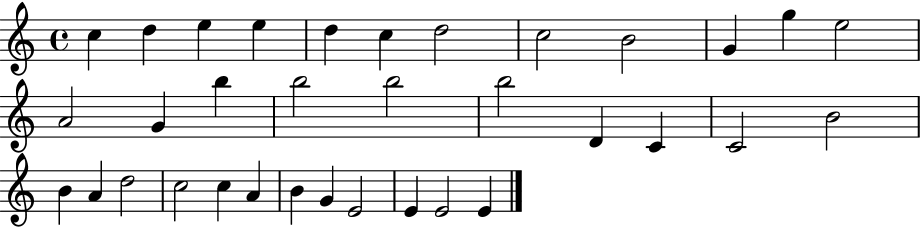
C5/q D5/q E5/q E5/q D5/q C5/q D5/h C5/h B4/h G4/q G5/q E5/h A4/h G4/q B5/q B5/h B5/h B5/h D4/q C4/q C4/h B4/h B4/q A4/q D5/h C5/h C5/q A4/q B4/q G4/q E4/h E4/q E4/h E4/q